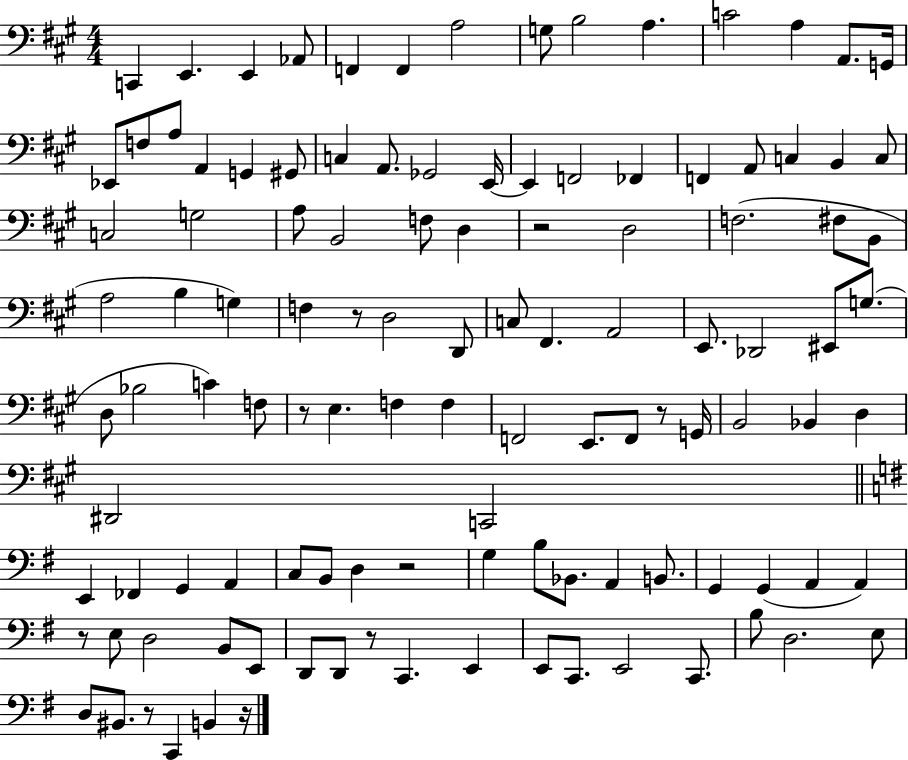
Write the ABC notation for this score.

X:1
T:
M:4/4
L:1/8
K:A clef=bass
=C,,2 E,,3 E,,2 _A,, | =F,,2 =F,,2 A,4 | =G, B,4 A,3 | =C4 A,2 A,,3/2 =G,,/2 |
_E,, =F, A, A,,2 =G,,2 ^G,, | =C,2 A,,3/2 _G,,4 E,,/2- | E,,2 =F,,4 _F,,2 | =F,,2 A,, =C,2 B,,2 =C, |
=C,4 =G,4 | A, B,,4 =F, D,2 | z4 D,4 | (=F,6 ^F, B,, |
A,4 B,2 =G,2) | =F,2 z D,4 D,, | =C, F,,3 A,,4 | E,,3/2 _D,,4 ^E,, (=G,3/2 |
D, _B,4 =C2) =F, | z E,3 =F,2 =F,2 | =F,,4 E,,3/2 =F,, z =G,,/2 | B,,4 _B,,2 D,2 |
^D,,4 =C,,4 ||
K:Em clef=bass
E,,2 _F,,2 G,,2 A,,2 | C, B,, D,2 z4 | G,2 B, _B,,3/2 A,,2 =B,,3/2 | G,,2 (G,,2 A,,2 A,,2) |
z E, D,4 B,, E,, | D,, D,, z C,,3 E,,2 | E,, C,,3/2 E,,4 C,,3/2 | B, D,6 E, |
D, ^B,,3/2 z C,,2 =B,,2 z/2 |]